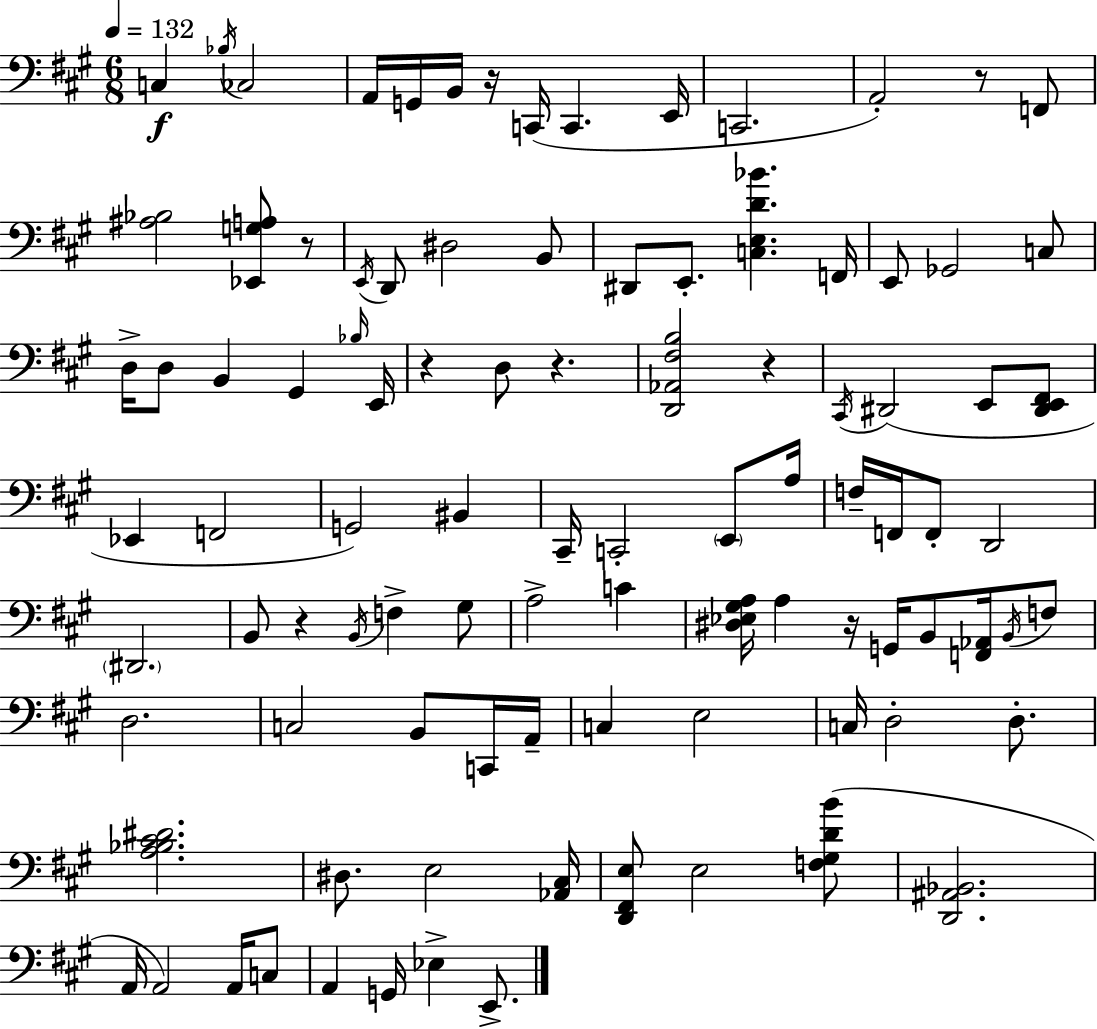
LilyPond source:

{
  \clef bass
  \numericTimeSignature
  \time 6/8
  \key a \major
  \tempo 4 = 132
  c4\f \acciaccatura { bes16 } ces2 | a,16 g,16 b,16 r16 c,16( c,4. e,16 | c,2. | a,2-.) r8 f,8 | \break <ais bes>2 <ees, g a>8 r8 | \acciaccatura { e,16 } d,8 dis2 b,8 | dis,8 e,8.-. <c e d' bes'>4. f,16 | e,8 ges,2 c8 | \break d16-> d8 b,4 gis,4 \grace { bes16 } e,16 | r4 d8 r4. | <d, aes, fis b>2 r4 | \acciaccatura { cis,16 } dis,2( e,8 <dis, e, fis,>8 | \break ees,4 f,2 | g,2) bis,4 | cis,16-- c,2-. \parenthesize e,8 a16 | f16-- f,16 f,8-. d,2 | \break \parenthesize dis,2. | b,8 r4 \acciaccatura { b,16 } f4-> gis8 | a2-> c'4 | <dis ees gis a>16 a4 r16 g,16 b,8 <f, aes,>16 \acciaccatura { b,16 } f8 | \break d2. | c2 b,8 c,16 a,16-- | c4 e2 | c16 d2-. d8.-. | \break <a bes cis' dis'>2. | dis8. e2 <aes, cis>16 | <d, fis, e>8 e2 <f gis d' b'>8( | <d, ais, bes,>2. | \break a,16 a,2) a,16 c8 | a,4 g,16 ees4-> e,8.-> | \bar "|."
}